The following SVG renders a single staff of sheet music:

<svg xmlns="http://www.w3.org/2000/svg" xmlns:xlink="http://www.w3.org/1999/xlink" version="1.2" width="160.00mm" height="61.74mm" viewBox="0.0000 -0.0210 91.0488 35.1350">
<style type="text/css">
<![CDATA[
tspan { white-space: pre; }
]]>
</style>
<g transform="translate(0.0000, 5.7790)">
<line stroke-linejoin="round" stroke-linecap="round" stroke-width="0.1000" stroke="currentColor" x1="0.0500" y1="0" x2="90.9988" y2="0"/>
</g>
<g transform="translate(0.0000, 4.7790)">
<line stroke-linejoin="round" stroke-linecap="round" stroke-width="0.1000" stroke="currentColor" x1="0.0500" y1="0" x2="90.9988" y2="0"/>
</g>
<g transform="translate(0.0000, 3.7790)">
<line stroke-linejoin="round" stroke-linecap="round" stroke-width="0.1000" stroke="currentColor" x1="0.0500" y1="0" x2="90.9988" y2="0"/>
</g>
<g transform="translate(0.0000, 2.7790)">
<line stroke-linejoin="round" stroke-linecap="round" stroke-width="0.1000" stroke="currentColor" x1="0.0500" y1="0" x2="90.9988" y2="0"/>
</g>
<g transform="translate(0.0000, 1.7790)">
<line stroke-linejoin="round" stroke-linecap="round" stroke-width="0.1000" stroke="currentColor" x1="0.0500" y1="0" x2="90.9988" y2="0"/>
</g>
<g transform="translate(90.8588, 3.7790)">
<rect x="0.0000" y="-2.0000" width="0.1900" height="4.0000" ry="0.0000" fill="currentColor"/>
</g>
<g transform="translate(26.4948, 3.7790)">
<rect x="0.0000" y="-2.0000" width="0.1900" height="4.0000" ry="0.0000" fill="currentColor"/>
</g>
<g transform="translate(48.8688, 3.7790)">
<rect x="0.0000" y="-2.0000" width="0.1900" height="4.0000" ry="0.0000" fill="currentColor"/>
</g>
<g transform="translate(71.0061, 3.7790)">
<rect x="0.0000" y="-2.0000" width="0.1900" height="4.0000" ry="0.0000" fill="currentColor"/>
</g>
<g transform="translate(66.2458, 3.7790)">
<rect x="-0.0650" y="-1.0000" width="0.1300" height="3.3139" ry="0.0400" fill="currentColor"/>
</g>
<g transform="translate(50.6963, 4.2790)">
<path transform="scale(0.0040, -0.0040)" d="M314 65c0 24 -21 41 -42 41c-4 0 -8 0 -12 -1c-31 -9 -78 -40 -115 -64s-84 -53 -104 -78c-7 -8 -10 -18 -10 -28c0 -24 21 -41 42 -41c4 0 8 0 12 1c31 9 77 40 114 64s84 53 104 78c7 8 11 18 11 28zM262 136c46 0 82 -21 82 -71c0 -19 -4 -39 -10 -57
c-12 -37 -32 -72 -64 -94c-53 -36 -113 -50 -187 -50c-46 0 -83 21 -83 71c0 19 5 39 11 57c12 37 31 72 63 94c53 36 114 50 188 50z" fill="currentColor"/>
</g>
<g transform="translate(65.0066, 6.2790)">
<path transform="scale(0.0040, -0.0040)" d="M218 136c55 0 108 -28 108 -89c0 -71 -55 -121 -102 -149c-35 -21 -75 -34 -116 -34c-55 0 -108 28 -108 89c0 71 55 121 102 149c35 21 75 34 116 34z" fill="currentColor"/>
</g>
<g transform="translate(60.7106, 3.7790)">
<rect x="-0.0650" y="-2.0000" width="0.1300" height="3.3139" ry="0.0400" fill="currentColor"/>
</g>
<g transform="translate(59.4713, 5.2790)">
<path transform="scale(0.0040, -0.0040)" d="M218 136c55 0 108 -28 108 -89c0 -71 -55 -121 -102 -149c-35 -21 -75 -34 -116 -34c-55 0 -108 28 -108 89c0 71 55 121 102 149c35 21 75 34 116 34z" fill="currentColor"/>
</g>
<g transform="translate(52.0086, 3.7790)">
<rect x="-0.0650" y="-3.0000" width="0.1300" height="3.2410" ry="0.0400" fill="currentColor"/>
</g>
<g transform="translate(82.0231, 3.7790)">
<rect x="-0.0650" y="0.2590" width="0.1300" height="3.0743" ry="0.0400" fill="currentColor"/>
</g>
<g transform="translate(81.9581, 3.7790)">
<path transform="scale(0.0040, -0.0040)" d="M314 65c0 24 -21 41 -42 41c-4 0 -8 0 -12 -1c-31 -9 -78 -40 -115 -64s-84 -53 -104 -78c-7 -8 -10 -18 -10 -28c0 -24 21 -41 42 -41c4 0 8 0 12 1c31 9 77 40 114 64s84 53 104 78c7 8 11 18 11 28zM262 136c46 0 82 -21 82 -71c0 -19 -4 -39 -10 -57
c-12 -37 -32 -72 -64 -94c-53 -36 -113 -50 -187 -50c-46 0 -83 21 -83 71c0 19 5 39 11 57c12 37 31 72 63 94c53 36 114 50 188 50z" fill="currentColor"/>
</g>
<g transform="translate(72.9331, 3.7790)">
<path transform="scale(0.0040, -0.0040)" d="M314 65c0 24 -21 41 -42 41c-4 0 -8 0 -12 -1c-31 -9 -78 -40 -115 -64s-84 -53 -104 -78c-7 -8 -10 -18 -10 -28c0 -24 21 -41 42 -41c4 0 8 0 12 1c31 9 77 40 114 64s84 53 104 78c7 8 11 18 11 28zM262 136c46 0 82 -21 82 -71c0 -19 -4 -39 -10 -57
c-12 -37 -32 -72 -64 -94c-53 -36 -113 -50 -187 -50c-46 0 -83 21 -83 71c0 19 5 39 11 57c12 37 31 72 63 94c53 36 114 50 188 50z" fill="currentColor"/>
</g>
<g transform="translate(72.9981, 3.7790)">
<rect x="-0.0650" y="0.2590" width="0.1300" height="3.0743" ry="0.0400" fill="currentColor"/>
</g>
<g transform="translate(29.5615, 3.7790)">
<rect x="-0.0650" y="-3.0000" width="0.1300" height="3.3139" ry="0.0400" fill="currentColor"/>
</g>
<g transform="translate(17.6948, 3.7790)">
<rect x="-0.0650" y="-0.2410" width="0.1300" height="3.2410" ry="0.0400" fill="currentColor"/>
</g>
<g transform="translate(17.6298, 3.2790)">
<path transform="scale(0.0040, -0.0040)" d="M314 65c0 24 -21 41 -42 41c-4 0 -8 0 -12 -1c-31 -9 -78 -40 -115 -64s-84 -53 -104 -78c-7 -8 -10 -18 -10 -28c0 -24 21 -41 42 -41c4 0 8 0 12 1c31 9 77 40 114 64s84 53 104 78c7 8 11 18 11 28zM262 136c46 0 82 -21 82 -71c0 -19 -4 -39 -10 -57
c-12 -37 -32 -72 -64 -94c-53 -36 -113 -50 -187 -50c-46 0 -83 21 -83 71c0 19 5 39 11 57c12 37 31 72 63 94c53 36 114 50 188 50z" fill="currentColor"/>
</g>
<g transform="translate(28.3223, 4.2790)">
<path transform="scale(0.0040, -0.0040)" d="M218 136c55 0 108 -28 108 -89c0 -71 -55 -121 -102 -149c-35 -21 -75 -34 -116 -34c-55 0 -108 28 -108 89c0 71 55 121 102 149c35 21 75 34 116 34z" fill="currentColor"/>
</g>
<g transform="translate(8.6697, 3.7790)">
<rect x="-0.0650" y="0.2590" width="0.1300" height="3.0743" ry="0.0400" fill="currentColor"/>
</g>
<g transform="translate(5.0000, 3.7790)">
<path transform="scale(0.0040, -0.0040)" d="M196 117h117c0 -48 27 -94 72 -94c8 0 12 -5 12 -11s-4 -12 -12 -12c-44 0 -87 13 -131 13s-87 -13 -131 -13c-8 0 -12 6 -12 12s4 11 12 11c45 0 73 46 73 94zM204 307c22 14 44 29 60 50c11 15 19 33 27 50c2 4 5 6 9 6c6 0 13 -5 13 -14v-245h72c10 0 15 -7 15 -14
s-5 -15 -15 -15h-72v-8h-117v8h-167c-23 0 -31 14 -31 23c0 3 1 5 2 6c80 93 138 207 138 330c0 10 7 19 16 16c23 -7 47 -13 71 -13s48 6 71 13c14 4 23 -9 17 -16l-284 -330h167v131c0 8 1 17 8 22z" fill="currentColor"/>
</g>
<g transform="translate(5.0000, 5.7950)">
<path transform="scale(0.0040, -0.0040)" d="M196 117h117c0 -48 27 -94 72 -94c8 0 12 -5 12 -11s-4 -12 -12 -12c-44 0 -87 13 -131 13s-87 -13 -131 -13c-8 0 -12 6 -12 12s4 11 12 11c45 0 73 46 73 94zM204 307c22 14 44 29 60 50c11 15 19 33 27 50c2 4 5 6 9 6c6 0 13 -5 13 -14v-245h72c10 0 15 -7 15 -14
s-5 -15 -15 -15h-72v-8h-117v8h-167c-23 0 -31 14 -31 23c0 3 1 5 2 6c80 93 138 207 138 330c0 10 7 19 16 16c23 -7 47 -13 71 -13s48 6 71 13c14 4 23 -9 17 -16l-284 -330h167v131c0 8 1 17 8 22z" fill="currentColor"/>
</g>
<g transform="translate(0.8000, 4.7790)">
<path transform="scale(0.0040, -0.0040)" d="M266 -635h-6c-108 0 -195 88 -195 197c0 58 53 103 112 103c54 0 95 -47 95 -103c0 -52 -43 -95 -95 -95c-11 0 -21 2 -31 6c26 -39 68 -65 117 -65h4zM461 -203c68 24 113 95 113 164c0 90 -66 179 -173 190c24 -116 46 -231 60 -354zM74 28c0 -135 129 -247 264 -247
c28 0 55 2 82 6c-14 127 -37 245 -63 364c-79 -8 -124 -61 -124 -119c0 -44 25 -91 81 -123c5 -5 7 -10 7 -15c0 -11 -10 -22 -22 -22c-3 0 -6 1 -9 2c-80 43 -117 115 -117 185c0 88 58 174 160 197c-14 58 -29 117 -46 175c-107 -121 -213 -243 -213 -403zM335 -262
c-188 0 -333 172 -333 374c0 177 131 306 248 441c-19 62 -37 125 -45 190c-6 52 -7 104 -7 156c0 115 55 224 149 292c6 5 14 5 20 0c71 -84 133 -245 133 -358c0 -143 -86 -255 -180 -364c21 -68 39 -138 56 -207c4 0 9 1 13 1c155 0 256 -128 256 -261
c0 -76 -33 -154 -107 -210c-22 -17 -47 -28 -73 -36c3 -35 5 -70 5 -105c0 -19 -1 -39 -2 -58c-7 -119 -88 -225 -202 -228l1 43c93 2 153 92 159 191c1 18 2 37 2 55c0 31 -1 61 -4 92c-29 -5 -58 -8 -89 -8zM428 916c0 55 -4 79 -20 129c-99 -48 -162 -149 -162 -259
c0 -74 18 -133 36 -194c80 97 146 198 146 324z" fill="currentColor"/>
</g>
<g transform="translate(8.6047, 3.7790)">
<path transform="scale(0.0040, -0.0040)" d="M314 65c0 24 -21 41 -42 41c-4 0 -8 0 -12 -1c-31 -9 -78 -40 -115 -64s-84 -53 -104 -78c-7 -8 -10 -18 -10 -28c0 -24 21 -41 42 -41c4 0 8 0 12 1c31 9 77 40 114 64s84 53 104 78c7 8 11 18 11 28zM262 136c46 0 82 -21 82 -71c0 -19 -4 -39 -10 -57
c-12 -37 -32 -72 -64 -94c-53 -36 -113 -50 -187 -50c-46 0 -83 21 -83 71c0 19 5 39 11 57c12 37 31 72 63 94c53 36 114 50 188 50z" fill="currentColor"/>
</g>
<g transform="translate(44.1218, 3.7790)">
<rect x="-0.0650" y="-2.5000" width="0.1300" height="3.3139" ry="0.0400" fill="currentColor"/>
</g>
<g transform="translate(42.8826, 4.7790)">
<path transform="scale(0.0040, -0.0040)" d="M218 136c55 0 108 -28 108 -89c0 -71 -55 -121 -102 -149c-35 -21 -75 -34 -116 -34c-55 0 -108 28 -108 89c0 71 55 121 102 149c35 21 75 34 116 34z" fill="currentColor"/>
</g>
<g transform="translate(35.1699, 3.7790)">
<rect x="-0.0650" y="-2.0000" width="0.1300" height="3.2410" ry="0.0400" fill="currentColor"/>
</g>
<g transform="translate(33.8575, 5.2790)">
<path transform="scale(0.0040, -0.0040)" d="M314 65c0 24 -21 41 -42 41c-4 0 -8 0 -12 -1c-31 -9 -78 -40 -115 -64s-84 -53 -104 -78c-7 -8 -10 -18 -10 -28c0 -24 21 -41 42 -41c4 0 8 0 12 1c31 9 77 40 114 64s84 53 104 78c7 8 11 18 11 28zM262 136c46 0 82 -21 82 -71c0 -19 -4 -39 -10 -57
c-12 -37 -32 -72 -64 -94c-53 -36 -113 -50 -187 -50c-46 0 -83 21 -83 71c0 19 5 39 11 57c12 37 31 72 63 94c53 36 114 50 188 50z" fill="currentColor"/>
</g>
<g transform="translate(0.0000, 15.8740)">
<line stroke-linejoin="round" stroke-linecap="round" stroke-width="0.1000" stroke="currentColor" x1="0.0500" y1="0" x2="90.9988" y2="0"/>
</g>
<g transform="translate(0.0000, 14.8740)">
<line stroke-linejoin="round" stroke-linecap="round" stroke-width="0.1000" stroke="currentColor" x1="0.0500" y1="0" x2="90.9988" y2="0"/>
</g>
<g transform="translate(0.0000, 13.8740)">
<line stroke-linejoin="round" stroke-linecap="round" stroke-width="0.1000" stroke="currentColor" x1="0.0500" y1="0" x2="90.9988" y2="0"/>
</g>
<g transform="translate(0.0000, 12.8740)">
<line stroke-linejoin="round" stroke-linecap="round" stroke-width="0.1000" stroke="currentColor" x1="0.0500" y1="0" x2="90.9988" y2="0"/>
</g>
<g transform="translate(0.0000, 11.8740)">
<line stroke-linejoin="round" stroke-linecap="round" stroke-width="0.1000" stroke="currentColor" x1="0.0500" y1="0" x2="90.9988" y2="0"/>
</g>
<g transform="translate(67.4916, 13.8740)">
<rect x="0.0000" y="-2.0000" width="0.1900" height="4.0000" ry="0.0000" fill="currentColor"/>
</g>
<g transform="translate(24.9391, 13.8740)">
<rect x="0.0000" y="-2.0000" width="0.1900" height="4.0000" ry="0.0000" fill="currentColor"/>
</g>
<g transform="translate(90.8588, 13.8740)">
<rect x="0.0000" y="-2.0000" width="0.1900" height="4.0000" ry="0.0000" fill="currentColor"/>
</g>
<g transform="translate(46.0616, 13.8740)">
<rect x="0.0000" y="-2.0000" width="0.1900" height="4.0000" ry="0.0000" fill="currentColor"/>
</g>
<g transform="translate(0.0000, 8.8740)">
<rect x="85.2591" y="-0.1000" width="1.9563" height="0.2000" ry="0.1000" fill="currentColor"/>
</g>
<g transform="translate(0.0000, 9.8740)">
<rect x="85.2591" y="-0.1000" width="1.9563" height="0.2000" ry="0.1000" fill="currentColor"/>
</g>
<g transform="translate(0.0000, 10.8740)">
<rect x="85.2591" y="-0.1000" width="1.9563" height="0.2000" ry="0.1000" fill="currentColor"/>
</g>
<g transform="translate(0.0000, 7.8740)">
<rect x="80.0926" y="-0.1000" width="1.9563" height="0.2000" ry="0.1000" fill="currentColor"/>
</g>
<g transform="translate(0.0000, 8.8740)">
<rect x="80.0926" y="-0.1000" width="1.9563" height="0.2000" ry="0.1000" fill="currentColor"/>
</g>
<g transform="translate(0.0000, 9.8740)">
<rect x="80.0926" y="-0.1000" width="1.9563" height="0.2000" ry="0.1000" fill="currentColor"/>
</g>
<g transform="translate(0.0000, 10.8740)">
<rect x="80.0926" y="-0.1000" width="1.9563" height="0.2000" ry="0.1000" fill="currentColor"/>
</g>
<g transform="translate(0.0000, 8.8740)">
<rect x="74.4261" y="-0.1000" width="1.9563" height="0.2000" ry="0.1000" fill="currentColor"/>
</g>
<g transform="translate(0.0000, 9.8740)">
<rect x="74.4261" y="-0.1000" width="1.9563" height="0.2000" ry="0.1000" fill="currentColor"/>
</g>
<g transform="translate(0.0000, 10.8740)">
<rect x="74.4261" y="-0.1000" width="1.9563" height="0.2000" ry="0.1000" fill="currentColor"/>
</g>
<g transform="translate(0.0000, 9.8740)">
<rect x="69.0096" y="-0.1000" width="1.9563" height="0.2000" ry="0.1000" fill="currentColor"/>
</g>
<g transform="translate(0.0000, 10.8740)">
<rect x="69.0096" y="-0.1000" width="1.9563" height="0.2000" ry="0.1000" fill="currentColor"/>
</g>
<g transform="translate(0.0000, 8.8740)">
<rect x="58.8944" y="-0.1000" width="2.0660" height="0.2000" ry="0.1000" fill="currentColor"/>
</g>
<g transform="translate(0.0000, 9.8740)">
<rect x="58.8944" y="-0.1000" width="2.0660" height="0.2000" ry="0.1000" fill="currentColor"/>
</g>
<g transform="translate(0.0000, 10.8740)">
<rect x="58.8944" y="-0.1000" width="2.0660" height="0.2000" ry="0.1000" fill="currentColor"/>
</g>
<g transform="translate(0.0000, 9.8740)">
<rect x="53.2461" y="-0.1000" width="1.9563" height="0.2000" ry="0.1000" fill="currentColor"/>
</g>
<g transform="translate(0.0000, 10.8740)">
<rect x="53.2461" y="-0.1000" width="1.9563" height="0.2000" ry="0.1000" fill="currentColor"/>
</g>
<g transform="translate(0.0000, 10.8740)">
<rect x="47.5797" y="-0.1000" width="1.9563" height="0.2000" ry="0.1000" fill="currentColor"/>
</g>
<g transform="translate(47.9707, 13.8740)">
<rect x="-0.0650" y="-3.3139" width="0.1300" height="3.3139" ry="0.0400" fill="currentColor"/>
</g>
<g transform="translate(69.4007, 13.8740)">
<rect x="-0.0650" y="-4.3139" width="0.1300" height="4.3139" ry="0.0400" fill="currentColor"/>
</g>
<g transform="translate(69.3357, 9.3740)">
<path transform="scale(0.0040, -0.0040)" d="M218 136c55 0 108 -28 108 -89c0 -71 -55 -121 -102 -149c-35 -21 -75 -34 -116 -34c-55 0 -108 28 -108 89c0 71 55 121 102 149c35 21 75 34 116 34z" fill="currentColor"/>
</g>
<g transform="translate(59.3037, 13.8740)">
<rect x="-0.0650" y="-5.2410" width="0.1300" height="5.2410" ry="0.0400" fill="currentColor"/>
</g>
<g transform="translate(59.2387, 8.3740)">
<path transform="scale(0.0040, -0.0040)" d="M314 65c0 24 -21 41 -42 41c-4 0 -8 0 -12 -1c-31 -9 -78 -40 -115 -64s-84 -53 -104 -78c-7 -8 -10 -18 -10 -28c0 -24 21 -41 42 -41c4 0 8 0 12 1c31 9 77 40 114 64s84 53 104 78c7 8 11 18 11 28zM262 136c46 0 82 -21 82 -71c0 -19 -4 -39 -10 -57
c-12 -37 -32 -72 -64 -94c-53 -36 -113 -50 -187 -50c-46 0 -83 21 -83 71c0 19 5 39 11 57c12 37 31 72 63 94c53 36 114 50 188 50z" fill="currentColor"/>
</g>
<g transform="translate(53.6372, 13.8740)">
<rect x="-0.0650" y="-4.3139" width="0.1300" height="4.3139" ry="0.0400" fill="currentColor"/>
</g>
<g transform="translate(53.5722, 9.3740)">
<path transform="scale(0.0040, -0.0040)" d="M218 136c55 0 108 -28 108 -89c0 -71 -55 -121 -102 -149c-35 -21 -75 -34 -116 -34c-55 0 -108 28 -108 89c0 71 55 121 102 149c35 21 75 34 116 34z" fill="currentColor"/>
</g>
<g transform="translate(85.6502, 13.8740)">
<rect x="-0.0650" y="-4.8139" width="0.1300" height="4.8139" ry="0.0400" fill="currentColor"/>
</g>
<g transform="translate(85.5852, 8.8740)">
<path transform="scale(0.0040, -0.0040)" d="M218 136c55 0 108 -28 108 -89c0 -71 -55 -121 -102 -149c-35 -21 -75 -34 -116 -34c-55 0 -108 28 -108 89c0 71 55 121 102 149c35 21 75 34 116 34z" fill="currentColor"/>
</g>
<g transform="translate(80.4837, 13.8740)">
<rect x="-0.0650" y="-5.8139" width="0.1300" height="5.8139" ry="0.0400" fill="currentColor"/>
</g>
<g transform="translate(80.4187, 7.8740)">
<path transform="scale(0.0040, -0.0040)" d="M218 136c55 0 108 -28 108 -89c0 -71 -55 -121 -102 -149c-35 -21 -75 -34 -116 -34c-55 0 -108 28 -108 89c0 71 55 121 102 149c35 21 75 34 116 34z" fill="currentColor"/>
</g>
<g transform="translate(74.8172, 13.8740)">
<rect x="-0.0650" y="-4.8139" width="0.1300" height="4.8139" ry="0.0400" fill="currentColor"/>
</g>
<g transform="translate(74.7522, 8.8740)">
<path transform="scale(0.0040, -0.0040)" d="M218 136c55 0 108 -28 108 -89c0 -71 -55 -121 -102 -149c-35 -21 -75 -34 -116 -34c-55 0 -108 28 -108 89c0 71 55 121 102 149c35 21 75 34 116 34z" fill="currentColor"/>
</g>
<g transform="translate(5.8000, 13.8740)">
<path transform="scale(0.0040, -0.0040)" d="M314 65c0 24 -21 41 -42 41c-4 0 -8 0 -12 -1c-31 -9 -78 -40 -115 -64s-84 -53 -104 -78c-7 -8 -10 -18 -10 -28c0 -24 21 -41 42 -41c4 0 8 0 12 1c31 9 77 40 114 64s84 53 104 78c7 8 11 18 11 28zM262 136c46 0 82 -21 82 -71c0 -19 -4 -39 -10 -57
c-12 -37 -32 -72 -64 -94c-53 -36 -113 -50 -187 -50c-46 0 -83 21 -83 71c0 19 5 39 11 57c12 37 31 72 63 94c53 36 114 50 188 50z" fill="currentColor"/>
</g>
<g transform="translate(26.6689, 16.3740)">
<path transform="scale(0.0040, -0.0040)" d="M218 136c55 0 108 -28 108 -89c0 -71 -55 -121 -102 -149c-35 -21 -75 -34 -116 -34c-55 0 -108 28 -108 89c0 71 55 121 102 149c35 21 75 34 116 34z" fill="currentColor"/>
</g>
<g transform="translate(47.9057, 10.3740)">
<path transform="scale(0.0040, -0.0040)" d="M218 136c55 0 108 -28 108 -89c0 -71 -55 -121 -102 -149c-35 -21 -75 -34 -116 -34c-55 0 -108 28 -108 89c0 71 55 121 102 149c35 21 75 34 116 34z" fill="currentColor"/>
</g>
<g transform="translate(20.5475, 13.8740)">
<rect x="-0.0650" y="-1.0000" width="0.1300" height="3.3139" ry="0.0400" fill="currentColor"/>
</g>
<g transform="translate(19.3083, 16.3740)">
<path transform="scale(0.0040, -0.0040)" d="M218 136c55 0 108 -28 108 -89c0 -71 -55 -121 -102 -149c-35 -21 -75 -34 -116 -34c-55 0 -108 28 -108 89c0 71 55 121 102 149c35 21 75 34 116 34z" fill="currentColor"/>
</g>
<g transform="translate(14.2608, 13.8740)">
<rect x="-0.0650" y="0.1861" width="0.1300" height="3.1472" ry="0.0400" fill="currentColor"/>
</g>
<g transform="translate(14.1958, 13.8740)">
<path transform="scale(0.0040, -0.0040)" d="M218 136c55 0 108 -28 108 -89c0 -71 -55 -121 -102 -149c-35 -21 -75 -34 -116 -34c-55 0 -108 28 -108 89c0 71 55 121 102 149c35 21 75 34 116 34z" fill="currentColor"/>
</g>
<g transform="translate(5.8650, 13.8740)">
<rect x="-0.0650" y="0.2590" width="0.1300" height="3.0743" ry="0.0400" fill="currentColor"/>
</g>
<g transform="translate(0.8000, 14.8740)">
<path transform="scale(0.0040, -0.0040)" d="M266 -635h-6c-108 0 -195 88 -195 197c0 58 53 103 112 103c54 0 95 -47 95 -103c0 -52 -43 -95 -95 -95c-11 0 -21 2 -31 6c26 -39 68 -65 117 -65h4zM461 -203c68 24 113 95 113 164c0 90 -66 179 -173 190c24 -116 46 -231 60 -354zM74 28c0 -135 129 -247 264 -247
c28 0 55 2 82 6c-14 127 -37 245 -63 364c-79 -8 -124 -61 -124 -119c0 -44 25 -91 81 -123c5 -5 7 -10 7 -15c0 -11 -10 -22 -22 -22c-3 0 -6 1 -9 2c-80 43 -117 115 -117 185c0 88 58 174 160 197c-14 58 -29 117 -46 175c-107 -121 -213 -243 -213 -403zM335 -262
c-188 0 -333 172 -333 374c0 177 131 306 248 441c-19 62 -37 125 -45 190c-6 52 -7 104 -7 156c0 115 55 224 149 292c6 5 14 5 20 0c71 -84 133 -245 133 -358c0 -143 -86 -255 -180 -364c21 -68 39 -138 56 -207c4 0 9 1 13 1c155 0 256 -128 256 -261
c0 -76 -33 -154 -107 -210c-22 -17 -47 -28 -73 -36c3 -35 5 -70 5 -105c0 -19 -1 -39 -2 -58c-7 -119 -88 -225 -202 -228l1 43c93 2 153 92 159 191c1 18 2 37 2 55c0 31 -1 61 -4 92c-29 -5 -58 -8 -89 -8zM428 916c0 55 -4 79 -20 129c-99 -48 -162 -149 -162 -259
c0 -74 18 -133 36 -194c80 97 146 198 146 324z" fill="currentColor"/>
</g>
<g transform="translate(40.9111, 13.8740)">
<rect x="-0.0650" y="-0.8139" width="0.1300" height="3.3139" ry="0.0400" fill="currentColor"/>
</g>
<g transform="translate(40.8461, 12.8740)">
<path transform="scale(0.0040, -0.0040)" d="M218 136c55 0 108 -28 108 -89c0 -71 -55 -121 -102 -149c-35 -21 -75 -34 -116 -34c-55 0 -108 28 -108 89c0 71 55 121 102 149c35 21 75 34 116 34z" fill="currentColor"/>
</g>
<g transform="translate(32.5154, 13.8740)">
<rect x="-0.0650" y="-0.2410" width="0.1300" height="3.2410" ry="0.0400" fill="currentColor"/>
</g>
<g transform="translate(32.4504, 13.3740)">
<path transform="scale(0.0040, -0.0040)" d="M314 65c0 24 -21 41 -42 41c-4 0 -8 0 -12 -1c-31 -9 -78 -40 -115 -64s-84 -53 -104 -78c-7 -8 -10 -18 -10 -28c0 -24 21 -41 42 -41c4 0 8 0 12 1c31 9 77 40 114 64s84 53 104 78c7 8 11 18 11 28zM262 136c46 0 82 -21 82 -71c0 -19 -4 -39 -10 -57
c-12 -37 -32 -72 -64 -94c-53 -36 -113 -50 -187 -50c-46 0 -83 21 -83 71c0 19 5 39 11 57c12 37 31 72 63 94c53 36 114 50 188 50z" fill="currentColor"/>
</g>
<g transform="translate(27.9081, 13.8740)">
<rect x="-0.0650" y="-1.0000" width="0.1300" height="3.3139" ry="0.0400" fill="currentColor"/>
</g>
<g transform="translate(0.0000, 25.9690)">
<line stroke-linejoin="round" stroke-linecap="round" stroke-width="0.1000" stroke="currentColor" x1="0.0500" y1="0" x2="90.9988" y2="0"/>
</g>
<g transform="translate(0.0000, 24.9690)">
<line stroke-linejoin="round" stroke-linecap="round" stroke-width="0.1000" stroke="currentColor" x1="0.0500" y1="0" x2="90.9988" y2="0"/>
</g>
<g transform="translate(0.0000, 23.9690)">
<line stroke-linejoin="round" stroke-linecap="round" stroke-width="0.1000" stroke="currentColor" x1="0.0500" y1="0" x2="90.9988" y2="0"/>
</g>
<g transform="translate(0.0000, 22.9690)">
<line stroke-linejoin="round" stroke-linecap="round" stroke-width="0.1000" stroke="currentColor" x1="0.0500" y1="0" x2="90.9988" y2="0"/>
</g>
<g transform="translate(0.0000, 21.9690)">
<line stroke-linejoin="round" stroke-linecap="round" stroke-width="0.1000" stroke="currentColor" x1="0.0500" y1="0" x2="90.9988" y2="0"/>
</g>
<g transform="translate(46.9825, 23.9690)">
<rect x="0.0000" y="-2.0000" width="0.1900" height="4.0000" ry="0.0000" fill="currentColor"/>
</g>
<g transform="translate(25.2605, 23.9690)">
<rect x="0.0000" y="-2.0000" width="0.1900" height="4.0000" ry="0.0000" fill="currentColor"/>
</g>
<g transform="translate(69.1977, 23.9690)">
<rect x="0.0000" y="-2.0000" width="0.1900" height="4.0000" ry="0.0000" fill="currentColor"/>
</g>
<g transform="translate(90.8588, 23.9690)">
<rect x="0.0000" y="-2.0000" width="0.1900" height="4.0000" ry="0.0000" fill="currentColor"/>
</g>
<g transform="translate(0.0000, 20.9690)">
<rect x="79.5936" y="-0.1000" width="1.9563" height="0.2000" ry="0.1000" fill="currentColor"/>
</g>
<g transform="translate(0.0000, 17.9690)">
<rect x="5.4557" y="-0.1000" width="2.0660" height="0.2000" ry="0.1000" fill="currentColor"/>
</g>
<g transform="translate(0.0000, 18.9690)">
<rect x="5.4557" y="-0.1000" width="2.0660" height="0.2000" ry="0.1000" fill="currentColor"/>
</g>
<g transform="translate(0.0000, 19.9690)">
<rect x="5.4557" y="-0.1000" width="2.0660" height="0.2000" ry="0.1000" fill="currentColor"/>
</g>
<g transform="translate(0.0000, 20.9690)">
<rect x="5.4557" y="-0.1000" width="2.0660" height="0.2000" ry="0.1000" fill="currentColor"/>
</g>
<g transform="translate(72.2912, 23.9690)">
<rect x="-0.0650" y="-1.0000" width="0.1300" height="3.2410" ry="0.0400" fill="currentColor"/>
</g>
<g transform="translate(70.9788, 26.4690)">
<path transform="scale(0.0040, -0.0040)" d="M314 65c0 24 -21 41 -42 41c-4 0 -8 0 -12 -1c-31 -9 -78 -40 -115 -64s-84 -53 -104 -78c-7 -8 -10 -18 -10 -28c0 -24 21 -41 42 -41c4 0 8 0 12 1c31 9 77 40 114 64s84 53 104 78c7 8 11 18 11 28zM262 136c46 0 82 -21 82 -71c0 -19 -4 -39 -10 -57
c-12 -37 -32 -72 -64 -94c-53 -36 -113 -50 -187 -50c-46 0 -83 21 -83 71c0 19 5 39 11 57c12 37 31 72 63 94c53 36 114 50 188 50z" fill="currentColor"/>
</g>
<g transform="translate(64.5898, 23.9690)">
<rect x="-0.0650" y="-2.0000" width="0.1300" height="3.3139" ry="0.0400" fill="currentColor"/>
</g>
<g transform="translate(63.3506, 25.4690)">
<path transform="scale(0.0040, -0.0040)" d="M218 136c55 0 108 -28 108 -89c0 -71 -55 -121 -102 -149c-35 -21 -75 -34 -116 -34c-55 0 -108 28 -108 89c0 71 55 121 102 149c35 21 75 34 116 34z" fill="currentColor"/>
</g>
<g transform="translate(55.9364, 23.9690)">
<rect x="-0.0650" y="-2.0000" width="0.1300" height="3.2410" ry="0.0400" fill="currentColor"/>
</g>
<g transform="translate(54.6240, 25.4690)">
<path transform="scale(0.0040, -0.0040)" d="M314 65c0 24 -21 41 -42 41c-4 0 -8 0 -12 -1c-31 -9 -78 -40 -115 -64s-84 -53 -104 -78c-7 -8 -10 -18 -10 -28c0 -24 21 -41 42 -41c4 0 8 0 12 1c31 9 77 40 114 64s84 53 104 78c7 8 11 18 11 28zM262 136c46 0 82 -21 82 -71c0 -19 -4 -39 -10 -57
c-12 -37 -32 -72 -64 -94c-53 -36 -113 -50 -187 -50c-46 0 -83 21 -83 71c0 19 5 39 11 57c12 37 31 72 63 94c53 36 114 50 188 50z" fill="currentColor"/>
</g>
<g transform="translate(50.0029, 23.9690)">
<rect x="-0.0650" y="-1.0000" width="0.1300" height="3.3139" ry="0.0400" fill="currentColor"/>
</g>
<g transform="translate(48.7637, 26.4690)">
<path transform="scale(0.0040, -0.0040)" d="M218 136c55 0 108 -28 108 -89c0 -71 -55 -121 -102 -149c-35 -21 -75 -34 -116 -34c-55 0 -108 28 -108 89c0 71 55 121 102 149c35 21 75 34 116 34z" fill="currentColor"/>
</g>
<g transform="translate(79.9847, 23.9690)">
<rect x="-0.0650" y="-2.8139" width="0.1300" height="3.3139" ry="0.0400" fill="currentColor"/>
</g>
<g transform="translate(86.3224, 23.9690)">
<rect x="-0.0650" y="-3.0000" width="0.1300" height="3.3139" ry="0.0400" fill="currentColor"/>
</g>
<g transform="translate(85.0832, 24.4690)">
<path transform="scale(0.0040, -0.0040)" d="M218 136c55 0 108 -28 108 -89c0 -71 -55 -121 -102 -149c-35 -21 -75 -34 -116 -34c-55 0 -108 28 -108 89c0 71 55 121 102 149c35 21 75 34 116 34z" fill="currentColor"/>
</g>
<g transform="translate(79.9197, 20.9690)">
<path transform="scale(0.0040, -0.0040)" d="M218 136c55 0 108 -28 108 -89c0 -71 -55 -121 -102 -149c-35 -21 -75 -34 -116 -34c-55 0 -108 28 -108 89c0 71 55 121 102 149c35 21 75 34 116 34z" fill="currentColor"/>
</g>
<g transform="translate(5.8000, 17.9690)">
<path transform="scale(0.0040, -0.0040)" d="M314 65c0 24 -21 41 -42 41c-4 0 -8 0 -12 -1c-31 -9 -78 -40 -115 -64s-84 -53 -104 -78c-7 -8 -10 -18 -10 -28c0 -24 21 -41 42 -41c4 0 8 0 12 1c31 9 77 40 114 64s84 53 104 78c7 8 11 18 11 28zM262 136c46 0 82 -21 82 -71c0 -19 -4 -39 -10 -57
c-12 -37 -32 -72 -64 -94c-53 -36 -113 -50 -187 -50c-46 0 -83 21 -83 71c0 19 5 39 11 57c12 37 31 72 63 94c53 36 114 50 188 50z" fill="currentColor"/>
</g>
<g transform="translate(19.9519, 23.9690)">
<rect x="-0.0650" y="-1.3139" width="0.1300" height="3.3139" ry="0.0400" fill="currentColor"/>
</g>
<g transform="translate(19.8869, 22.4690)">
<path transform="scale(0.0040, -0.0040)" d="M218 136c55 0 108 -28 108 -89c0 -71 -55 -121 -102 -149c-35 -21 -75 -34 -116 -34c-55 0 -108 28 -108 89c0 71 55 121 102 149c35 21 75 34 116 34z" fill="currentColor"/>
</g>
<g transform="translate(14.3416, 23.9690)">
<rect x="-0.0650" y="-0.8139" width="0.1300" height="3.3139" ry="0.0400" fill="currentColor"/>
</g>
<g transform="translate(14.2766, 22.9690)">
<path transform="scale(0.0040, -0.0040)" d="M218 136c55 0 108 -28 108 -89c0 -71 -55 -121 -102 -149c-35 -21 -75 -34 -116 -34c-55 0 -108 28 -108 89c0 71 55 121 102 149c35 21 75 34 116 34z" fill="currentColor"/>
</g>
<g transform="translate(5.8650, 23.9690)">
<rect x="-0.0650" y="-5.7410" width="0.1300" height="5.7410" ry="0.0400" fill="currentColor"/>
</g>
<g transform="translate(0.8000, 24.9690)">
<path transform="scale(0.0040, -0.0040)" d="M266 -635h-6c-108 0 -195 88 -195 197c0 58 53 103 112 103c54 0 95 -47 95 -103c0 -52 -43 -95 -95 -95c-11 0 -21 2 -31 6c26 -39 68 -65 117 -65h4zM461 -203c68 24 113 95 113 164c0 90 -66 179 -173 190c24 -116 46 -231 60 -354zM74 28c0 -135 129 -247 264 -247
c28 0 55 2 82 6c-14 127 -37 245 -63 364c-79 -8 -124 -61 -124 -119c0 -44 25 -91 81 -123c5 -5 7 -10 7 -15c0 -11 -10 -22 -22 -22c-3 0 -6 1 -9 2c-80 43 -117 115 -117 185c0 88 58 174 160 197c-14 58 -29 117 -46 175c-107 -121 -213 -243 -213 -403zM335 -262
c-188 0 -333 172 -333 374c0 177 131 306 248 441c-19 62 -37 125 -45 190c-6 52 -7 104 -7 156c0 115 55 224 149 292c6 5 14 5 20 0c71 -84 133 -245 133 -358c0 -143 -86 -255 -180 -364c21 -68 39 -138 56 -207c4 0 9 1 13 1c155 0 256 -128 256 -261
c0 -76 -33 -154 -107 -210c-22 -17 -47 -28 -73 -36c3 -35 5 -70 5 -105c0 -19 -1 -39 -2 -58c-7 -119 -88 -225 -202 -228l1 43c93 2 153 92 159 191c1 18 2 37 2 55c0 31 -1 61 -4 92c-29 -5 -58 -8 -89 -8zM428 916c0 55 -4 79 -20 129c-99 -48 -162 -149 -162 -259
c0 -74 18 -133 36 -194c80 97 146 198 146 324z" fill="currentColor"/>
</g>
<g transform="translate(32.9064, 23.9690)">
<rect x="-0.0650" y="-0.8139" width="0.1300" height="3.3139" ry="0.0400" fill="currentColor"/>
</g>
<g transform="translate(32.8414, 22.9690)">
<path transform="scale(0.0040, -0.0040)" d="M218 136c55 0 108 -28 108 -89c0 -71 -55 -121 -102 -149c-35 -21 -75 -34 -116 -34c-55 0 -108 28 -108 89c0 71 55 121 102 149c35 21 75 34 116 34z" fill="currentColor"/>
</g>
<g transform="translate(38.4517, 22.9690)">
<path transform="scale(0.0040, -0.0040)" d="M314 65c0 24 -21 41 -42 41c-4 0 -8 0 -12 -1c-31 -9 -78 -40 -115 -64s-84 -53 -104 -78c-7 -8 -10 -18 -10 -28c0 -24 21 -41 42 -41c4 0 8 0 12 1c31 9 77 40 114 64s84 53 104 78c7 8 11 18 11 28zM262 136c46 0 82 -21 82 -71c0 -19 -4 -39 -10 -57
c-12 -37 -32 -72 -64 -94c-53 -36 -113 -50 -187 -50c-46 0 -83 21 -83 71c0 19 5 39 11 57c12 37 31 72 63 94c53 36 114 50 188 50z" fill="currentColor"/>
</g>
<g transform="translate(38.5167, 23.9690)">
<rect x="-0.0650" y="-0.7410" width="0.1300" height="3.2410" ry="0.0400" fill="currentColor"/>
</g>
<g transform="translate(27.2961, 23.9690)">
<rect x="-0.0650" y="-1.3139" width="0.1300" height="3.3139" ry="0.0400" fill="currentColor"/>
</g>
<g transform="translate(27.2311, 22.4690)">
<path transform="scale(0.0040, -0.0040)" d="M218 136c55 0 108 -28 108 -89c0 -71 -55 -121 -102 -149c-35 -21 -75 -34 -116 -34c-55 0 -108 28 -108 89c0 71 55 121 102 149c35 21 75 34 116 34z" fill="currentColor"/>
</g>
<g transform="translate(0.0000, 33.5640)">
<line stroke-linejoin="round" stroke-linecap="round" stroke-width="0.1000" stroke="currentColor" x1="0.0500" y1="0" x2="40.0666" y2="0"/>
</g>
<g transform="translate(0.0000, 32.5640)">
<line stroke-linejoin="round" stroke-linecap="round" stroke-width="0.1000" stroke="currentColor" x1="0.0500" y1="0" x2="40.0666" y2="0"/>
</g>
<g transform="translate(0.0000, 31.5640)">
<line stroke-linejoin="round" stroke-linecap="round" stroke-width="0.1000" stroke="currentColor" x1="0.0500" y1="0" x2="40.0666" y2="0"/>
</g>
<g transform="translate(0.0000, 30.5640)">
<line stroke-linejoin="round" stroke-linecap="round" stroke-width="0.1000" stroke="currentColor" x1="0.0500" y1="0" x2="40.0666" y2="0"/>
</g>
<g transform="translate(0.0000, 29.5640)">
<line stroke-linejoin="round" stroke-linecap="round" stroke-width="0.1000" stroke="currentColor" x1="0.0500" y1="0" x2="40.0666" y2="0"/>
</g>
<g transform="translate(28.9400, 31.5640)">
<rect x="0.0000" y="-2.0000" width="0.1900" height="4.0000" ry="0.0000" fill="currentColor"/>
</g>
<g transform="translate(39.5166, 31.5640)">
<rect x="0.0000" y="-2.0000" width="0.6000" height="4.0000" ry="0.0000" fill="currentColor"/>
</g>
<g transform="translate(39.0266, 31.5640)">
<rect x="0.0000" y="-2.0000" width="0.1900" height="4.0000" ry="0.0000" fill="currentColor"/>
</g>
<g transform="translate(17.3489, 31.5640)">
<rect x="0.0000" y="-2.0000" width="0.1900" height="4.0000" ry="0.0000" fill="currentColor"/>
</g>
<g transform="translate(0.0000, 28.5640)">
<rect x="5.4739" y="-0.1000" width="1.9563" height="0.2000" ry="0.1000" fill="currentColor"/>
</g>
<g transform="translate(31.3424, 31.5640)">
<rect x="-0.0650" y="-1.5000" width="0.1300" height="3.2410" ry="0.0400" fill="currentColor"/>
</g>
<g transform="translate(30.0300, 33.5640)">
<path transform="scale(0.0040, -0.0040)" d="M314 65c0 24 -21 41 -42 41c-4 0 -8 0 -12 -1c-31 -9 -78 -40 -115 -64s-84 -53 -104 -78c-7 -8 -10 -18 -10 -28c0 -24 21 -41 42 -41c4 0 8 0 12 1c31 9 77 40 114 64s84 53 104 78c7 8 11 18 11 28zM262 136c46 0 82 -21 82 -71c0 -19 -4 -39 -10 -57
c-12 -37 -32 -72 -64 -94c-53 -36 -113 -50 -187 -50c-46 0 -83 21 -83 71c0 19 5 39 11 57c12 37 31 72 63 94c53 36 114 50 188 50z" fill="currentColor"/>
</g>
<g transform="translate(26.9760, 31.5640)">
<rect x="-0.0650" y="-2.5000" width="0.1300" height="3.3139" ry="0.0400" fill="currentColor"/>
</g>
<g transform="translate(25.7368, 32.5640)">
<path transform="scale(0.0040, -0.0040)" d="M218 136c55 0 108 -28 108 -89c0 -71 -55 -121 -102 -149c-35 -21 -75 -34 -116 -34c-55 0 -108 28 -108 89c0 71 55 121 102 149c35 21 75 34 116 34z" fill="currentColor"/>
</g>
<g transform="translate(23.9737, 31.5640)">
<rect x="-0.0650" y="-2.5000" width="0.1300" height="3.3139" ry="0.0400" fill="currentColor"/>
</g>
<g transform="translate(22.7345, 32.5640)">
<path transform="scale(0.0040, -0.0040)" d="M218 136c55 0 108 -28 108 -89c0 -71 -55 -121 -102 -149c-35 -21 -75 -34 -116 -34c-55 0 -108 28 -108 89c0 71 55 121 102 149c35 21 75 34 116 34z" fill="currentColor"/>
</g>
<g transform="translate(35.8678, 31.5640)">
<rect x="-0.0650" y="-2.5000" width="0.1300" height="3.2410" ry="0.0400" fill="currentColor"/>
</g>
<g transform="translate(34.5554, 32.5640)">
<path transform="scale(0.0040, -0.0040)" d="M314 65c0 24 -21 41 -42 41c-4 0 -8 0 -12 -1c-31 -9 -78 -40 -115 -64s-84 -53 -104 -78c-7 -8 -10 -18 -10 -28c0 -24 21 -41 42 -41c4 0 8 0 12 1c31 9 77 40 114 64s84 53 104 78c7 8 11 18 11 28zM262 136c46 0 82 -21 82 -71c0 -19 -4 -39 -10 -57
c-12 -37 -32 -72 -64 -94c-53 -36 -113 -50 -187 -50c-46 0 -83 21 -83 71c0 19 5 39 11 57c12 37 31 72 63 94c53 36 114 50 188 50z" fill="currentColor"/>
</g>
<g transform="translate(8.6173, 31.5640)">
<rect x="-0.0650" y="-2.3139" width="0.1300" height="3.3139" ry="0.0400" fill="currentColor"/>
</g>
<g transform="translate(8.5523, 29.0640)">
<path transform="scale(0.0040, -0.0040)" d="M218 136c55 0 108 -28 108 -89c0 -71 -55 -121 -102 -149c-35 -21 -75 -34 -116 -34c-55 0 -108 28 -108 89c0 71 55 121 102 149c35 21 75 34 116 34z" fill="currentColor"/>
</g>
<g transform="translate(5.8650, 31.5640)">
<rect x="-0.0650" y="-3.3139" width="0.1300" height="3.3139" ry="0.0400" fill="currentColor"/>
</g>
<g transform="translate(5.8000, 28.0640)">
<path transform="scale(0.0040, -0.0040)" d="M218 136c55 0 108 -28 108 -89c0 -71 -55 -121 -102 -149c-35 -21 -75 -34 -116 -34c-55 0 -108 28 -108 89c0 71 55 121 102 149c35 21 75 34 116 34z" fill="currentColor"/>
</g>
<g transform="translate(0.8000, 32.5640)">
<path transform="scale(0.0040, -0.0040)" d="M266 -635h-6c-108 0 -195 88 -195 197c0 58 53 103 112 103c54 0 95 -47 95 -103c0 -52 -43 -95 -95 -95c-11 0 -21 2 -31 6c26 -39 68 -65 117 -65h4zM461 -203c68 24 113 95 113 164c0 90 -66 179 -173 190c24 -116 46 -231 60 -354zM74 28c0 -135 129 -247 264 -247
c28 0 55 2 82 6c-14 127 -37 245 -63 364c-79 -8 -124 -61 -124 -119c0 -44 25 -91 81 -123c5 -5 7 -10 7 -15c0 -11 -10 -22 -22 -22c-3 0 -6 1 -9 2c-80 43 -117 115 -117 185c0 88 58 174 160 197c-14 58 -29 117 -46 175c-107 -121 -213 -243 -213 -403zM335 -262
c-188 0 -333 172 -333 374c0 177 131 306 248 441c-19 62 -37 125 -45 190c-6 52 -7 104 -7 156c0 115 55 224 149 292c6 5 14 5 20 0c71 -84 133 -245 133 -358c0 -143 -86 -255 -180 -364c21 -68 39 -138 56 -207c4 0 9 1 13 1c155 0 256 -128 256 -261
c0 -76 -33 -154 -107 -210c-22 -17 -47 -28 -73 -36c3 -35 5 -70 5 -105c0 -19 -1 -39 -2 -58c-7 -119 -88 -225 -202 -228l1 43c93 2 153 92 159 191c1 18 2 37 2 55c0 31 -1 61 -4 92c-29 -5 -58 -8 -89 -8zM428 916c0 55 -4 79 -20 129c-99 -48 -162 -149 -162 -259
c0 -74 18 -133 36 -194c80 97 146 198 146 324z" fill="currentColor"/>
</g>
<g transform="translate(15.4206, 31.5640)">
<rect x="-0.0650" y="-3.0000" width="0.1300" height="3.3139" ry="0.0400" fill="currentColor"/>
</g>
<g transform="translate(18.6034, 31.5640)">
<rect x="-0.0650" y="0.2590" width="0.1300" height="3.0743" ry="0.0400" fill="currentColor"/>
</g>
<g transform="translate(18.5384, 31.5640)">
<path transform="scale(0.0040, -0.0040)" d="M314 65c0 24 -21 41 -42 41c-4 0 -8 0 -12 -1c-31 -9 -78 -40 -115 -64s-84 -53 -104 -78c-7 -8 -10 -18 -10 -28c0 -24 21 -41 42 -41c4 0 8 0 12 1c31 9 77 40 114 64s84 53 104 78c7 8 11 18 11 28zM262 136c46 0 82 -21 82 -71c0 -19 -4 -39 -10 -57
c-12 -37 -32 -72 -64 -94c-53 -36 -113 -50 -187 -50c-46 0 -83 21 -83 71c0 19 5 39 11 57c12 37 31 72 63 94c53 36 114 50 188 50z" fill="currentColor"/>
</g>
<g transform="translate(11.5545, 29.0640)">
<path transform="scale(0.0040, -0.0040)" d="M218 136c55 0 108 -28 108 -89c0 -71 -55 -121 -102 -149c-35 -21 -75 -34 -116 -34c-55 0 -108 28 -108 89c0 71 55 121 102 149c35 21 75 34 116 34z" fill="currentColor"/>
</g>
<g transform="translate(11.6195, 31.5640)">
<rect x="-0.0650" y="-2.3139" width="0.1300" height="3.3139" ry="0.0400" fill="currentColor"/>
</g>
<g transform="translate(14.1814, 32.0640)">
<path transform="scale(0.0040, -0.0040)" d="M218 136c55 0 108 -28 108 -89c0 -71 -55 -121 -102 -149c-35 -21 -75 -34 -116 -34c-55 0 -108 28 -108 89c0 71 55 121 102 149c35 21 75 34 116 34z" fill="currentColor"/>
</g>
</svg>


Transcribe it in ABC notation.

X:1
T:
M:4/4
L:1/8
K:C
B4 c4 | A2 F4 G2 | A4 F2 D2 | B4 B4 |
B4 B2 D2 | D2 c4 d2 | b2 d'2 f'4 | d'2 e'2 g'2 e'2 |
g'4 d2 e2 | e2 d2 d4 | D2 F4 F2 | D4 a2 A2 |
b2 g2 g2 A2 | B4 G2 G2 | E4 G4 |]